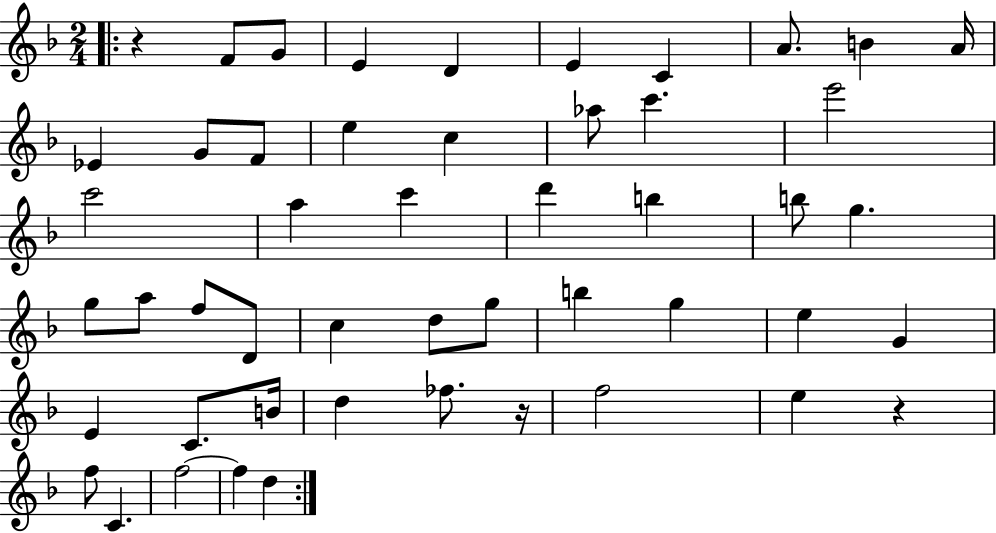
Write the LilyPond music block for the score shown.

{
  \clef treble
  \numericTimeSignature
  \time 2/4
  \key f \major
  \repeat volta 2 { \bar ".|:" r4 f'8 g'8 | e'4 d'4 | e'4 c'4 | a'8. b'4 a'16 | \break ees'4 g'8 f'8 | e''4 c''4 | aes''8 c'''4. | e'''2 | \break c'''2 | a''4 c'''4 | d'''4 b''4 | b''8 g''4. | \break g''8 a''8 f''8 d'8 | c''4 d''8 g''8 | b''4 g''4 | e''4 g'4 | \break e'4 c'8. b'16 | d''4 fes''8. r16 | f''2 | e''4 r4 | \break f''8 c'4. | f''2~ | f''4 d''4 | }
}